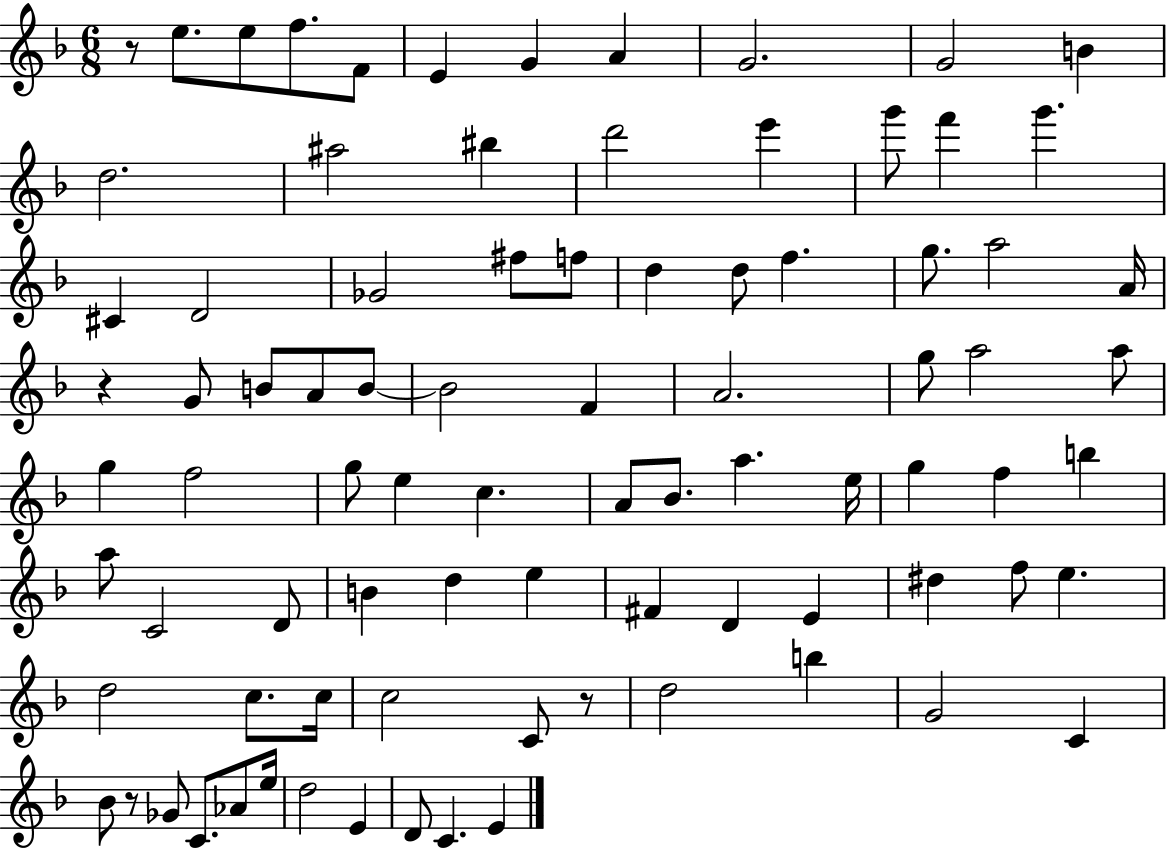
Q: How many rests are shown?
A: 4